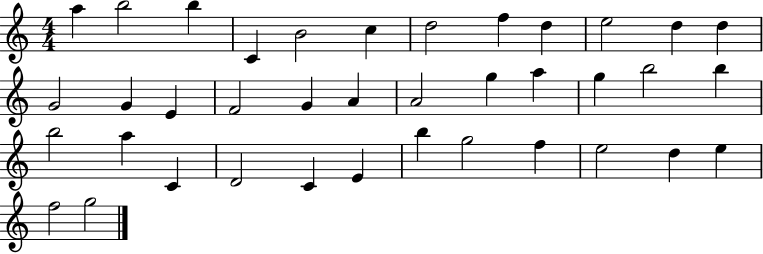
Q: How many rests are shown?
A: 0